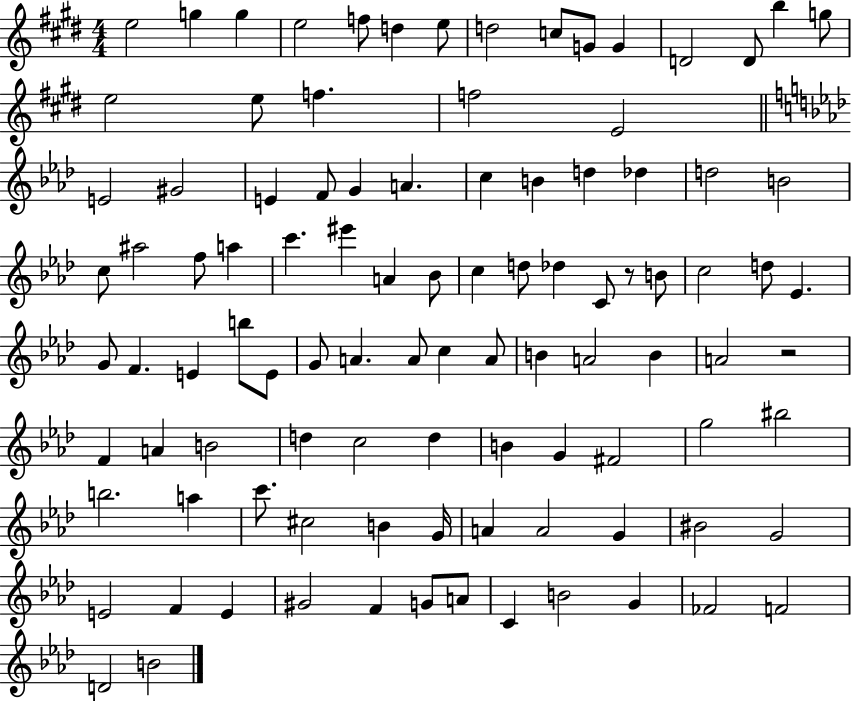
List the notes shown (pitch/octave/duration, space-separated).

E5/h G5/q G5/q E5/h F5/e D5/q E5/e D5/h C5/e G4/e G4/q D4/h D4/e B5/q G5/e E5/h E5/e F5/q. F5/h E4/h E4/h G#4/h E4/q F4/e G4/q A4/q. C5/q B4/q D5/q Db5/q D5/h B4/h C5/e A#5/h F5/e A5/q C6/q. E#6/q A4/q Bb4/e C5/q D5/e Db5/q C4/e R/e B4/e C5/h D5/e Eb4/q. G4/e F4/q. E4/q B5/e E4/e G4/e A4/q. A4/e C5/q A4/e B4/q A4/h B4/q A4/h R/h F4/q A4/q B4/h D5/q C5/h D5/q B4/q G4/q F#4/h G5/h B#5/h B5/h. A5/q C6/e. C#5/h B4/q G4/s A4/q A4/h G4/q B#4/h G4/h E4/h F4/q E4/q G#4/h F4/q G4/e A4/e C4/q B4/h G4/q Fb4/h F4/h D4/h B4/h